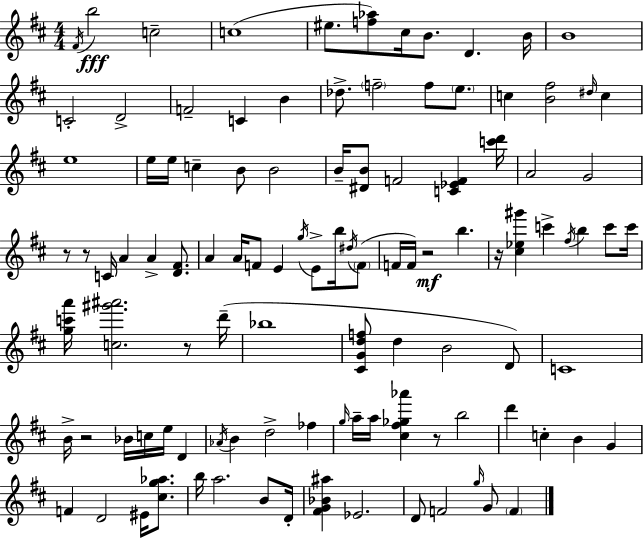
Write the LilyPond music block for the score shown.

{
  \clef treble
  \numericTimeSignature
  \time 4/4
  \key d \major
  \acciaccatura { fis'16 }\fff b''2 c''2-- | c''1( | eis''8. <f'' aes''>8) cis''16 b'8. d'4. b'16 | b'1 | \break c'2-. d'2-> | f'2-- c'4 b'4 | des''8.-> \parenthesize f''2-- f''8 \parenthesize e''8. | c''4 <b' fis''>2 \grace { dis''16 } c''4 | \break e''1 | e''16 e''16 c''4-- b'8 b'2 | b'16-- <dis' b'>8 f'2 <c' ees' f'>4 <c''' d'''>16 | a'2 g'2 | \break r8 r8 c'16 a'4 a'4-> <d' fis'>8. | a'4 a'16 f'8 e'4 \acciaccatura { g''16 } e'8-> b''16 \acciaccatura { dis''16 }( \parenthesize f'8 | f'16 f'16) r2\mf b''4. | r16 <cis'' ees'' gis'''>4 c'''4-> \acciaccatura { fis''16 } b''4 c'''8 c'''16 | \break <g'' c''' a'''>16 <c'' gis''' ais'''>2. r8 d'''16--( | bes''1 | <cis' g' d'' f''>8 d''4 b'2 d'8) | c'1 | \break b'16-> r2 bes'16 c''16 e''16 d'4 | \acciaccatura { aes'16 } b'4 d''2-> fes''4 | \grace { g''16 } a''16-- a''16 <cis'' fis'' ges'' aes'''>4 r8 b''2 | d'''4 c''4-. b'4 g'4 | \break f'4 d'2 eis'16 <cis'' g'' aes''>8. | b''16 a''2. b'8 d'16-. | <fis' g' bes' ais''>4 ees'2. | d'8 f'2 \grace { g''16 } g'8 \parenthesize f'4 | \break \bar "|."
}